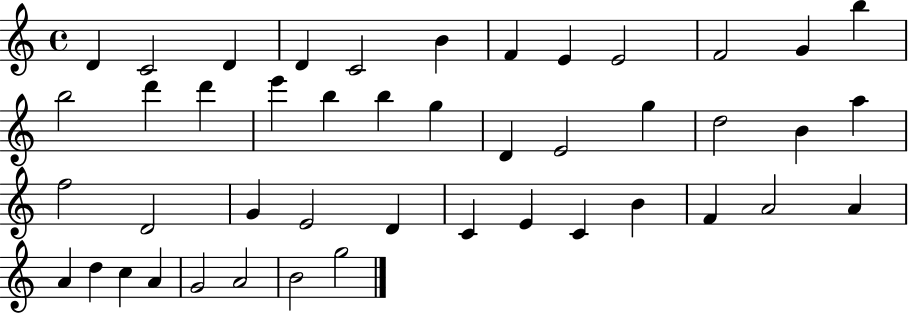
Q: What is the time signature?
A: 4/4